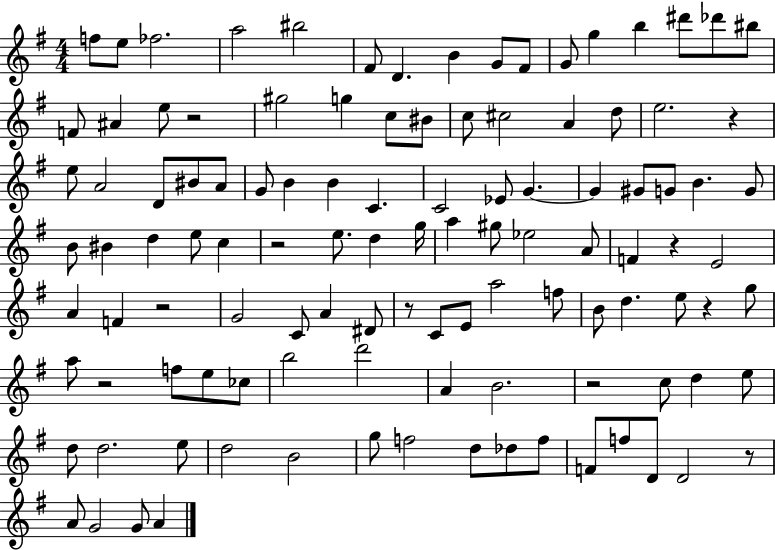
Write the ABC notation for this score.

X:1
T:
M:4/4
L:1/8
K:G
=f e _f6 | a4 ^b4 | F D3 B2 G F | G g2 b2 ^d' _d' ^b |
=F ^A2 e z4 | ^g4 =g2 c ^B | c ^c4 A2 d | e6 z2 |
e A4 D ^B A | G B2 B2 C3 | C4 _E G3- | G2 ^G =G B3 =G |
B ^B2 d2 e c2 | z4 e3/2 d2 g/2 | a2 ^g _e4 A | =F2 z2 E4 |
A2 =F2 z4 | G4 C A2 ^D | z C E a4 =f | B d3 e z2 g |
a z4 =f e _c | b4 d'4 | A2 B6 | z4 c d2 e |
d d6 e | d4 B4 | g =f4 d _d =f | =F =f D D4 z |
A G4 G A2 |]